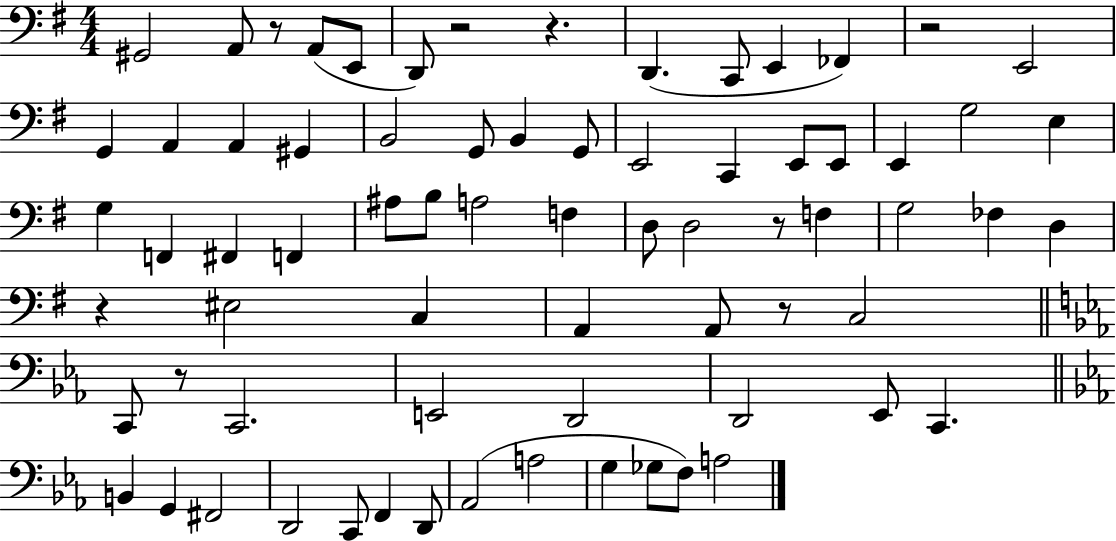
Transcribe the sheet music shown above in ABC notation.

X:1
T:
M:4/4
L:1/8
K:G clef=bass
^G,,4 A,, z (A,, E,, | D,,) z4 z3 | (D,,3 C,, E,,2 _F,,2) | z4 E,,4 |
G,,2 A,,2 A,,2 ^G,,2 | B,,4 G,, B,,2 G,, | E,,4 C,,2 E,, E,, | E,,2 G,4 E,2 |
G,2 =F,,2 ^F,,2 =F,,2 | ^A, B, =A,4 =F,2 | D, D,4 z =F,2 | G,4 _F,2 D,2 |
z2 ^E,4 C,2 | A,,2 A,, z C,4 ||
K:Eb clef=bass
C,, z C,,6 | =E,,4 D,,4 | D,,4 E,, C,,3 ||
K:Cm clef=bass
=B,,2 G,,2 ^F,,4 | D,,4 C,, F,,2 D,, | (A,,4 =A,4 | G,2 _G, F,) =A,4 |]